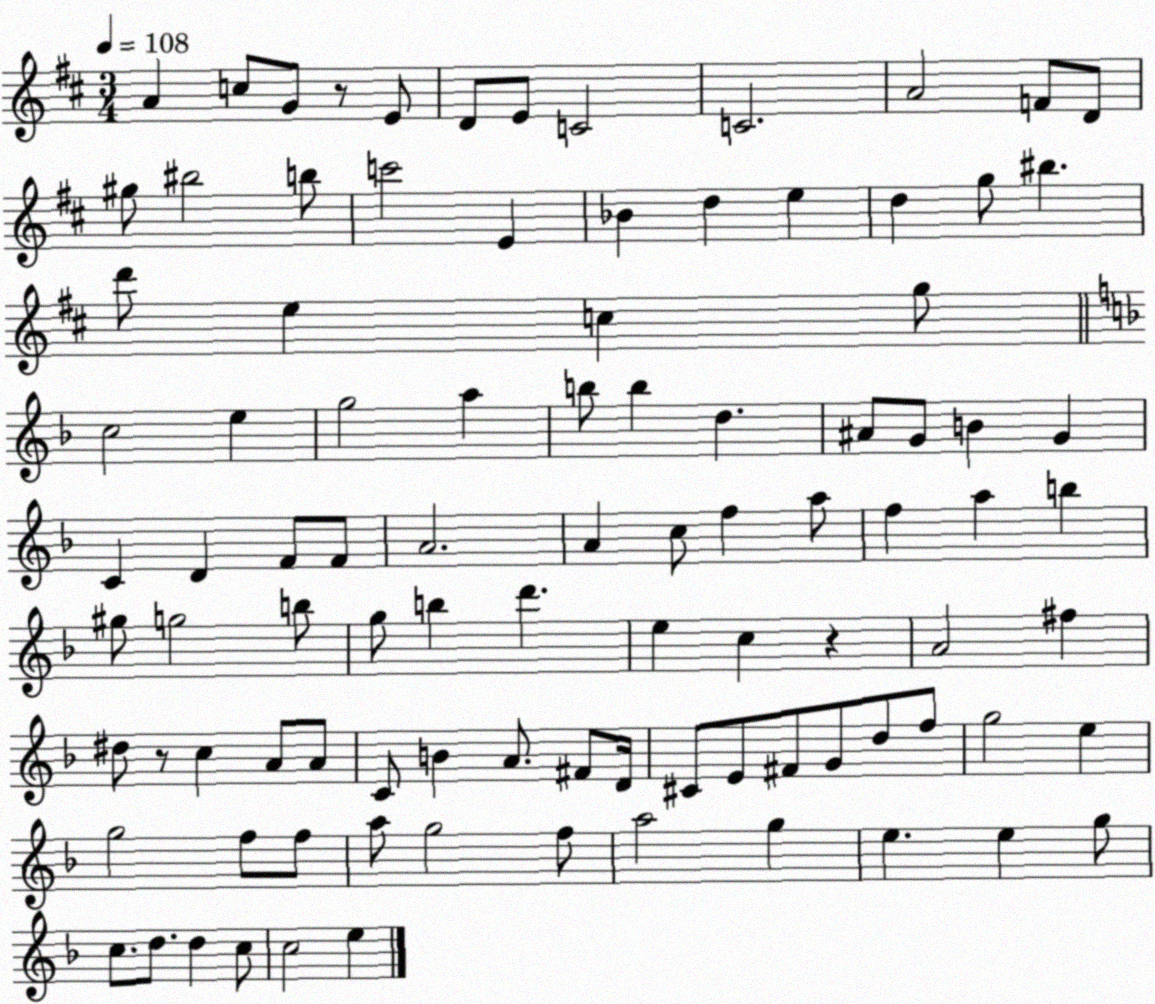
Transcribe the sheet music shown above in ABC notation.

X:1
T:
M:3/4
L:1/8
Q:1/4=108
K:D
A2 =c G z E | D E =C4 | =C6 | A4 =F D |
^g ^b4 =b | =c'4 E2 | _B2 d2 e2 | d2 g ^b3 |
d' e2 =c2 g ||
K:F
c4 e2 | g4 a2 | =b =b2 d3 | ^A G =B2 G2 |
C2 D2 F F | A6 | A2 c f2 a | f2 a2 =b2 |
^g =g4 =b | g =b2 d'3 | e2 c2 z2 | A4 ^f2 |
^d z c2 A A | C =B2 A3/2 ^F D/2 | ^C E ^F G d =f | g4 e2 |
g4 f f | a g4 f | a4 g2 | e3 e2 g |
c3/2 d3/2 d2 c | c4 e2 |]